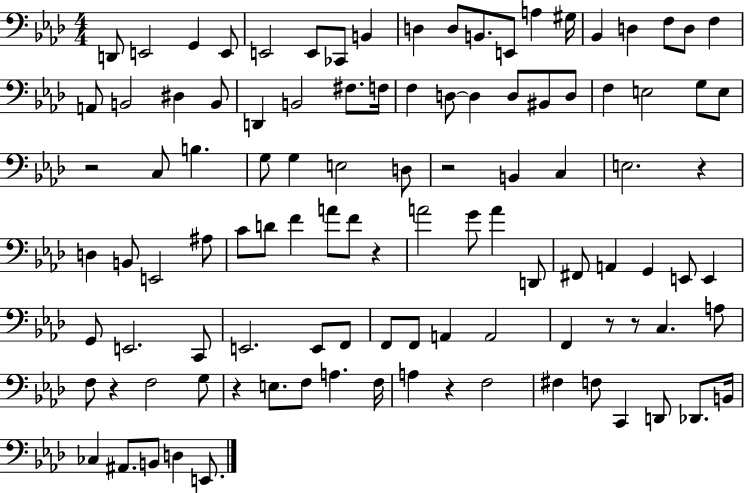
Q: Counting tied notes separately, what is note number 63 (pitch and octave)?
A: E2